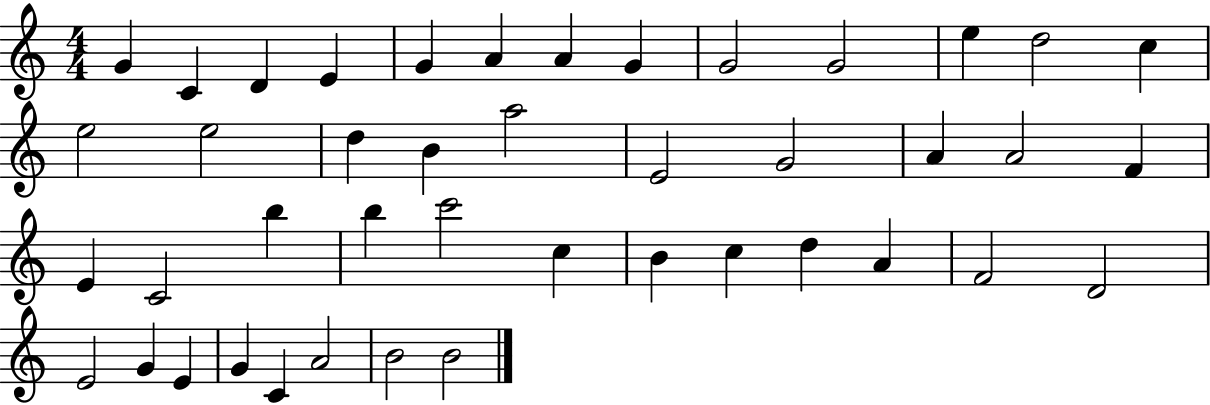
{
  \clef treble
  \numericTimeSignature
  \time 4/4
  \key c \major
  g'4 c'4 d'4 e'4 | g'4 a'4 a'4 g'4 | g'2 g'2 | e''4 d''2 c''4 | \break e''2 e''2 | d''4 b'4 a''2 | e'2 g'2 | a'4 a'2 f'4 | \break e'4 c'2 b''4 | b''4 c'''2 c''4 | b'4 c''4 d''4 a'4 | f'2 d'2 | \break e'2 g'4 e'4 | g'4 c'4 a'2 | b'2 b'2 | \bar "|."
}